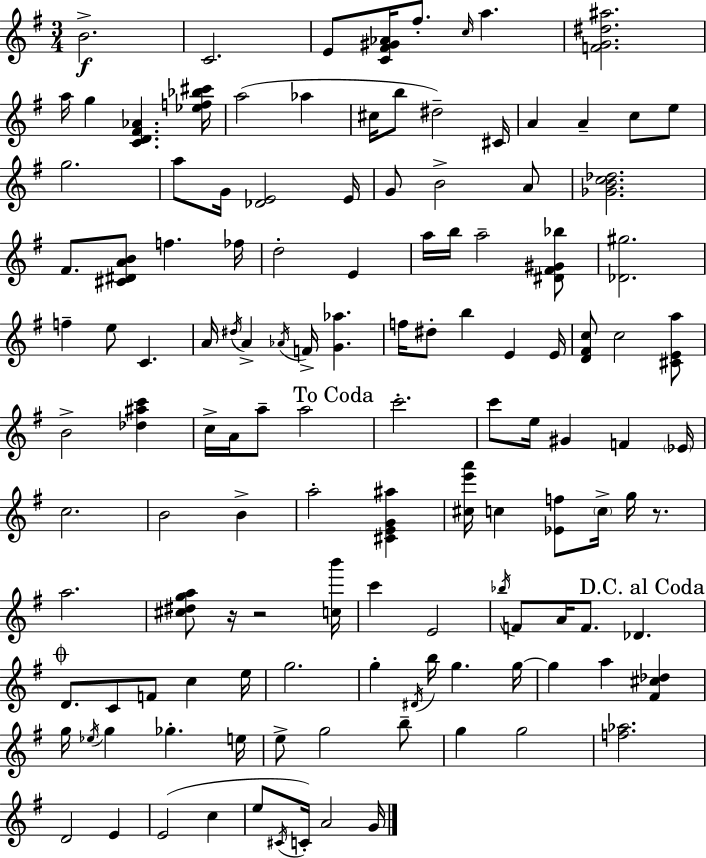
X:1
T:
M:3/4
L:1/8
K:Em
!f!!accent!B6 | C6 | E [CF^G_A]/2 .f3/2 {c/2} =a3 | [=FG^d^a]6 |
a/2 g2 [CDF_A]3 [_e=f_b^c']/2 | (a4 _a2 | ^c/2 b !tenuto!^d4) ^C/2 | A2 !tenuto!A2 c e |
g6 | a G/2 [_DE]4 E/2 | G !accent!B4 A | [_GBc_d]6 |
F3/2 [^C^DAB] =f3 _f/2 | .d4 E2 | a/2 b/2 !tenuto!a4 [^DF^G_b] | [_D^g]6 |
!tenuto!=f2 e C3 | A/2 {/^d/2} !accent!A2 {/_A/2} !accent!=F/2 [G_a]3 | =f/2 .^d b2 E2 E/2 | [DFc] c4 [^CEa] |
!accent!B4 [_d^ac']2 | !accent!c/2 A/2 !tenuto!a a4 "^To Coda"| .c'6 | c' e/2 ^G2 =F2 _E/2 |
c6 | B4 !accent!B2 | .a4 [^CEG^a]2 | [^ce'a']/2 =c2 [_E=f] !accent!=c/2 g/2 z3/2 |
a6 | [^c^dga] z/2 z4 [=cb']/2 | c'2 E4 | {/_b/2} =F A/2 =F3/2 _D3 "^D.C. al Coda"|
!coda!D3/2 C =F c2 e/2 | g6 | .g2 {/^D/2} b/2 g3 g/2- | g2 a2 [F^c_d]2 |
g/2 {/_e/2} g2 ._g3 =e/2 | !accent!e g4 !tenuto!b | g2 g4 | [=f_a]6 |
D4 E2 | (E4 c2 | e {/^C/2} .=C/2) A4 G/2 |]